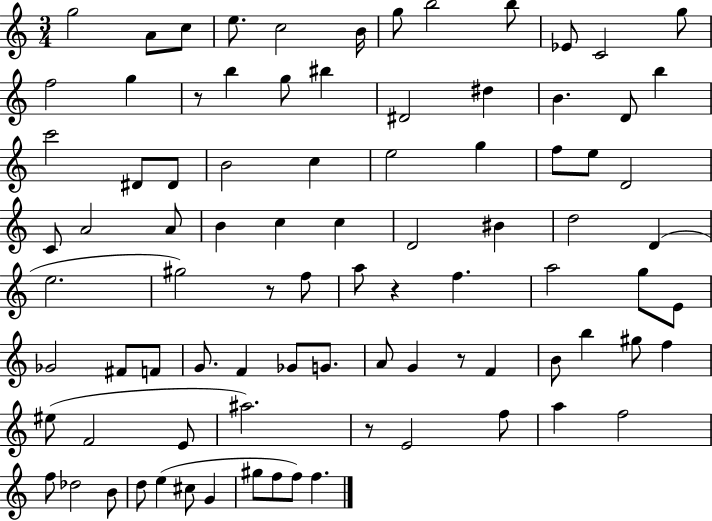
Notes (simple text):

G5/h A4/e C5/e E5/e. C5/h B4/s G5/e B5/h B5/e Eb4/e C4/h G5/e F5/h G5/q R/e B5/q G5/e B#5/q D#4/h D#5/q B4/q. D4/e B5/q C6/h D#4/e D#4/e B4/h C5/q E5/h G5/q F5/e E5/e D4/h C4/e A4/h A4/e B4/q C5/q C5/q D4/h B#4/q D5/h D4/q E5/h. G#5/h R/e F5/e A5/e R/q F5/q. A5/h G5/e E4/e Gb4/h F#4/e F4/e G4/e. F4/q Gb4/e G4/e. A4/e G4/q R/e F4/q B4/e B5/q G#5/e F5/q E#5/e F4/h E4/e A#5/h. R/e E4/h F5/e A5/q F5/h F5/e Db5/h B4/e D5/e E5/q C#5/e G4/q G#5/e F5/e F5/e F5/q.